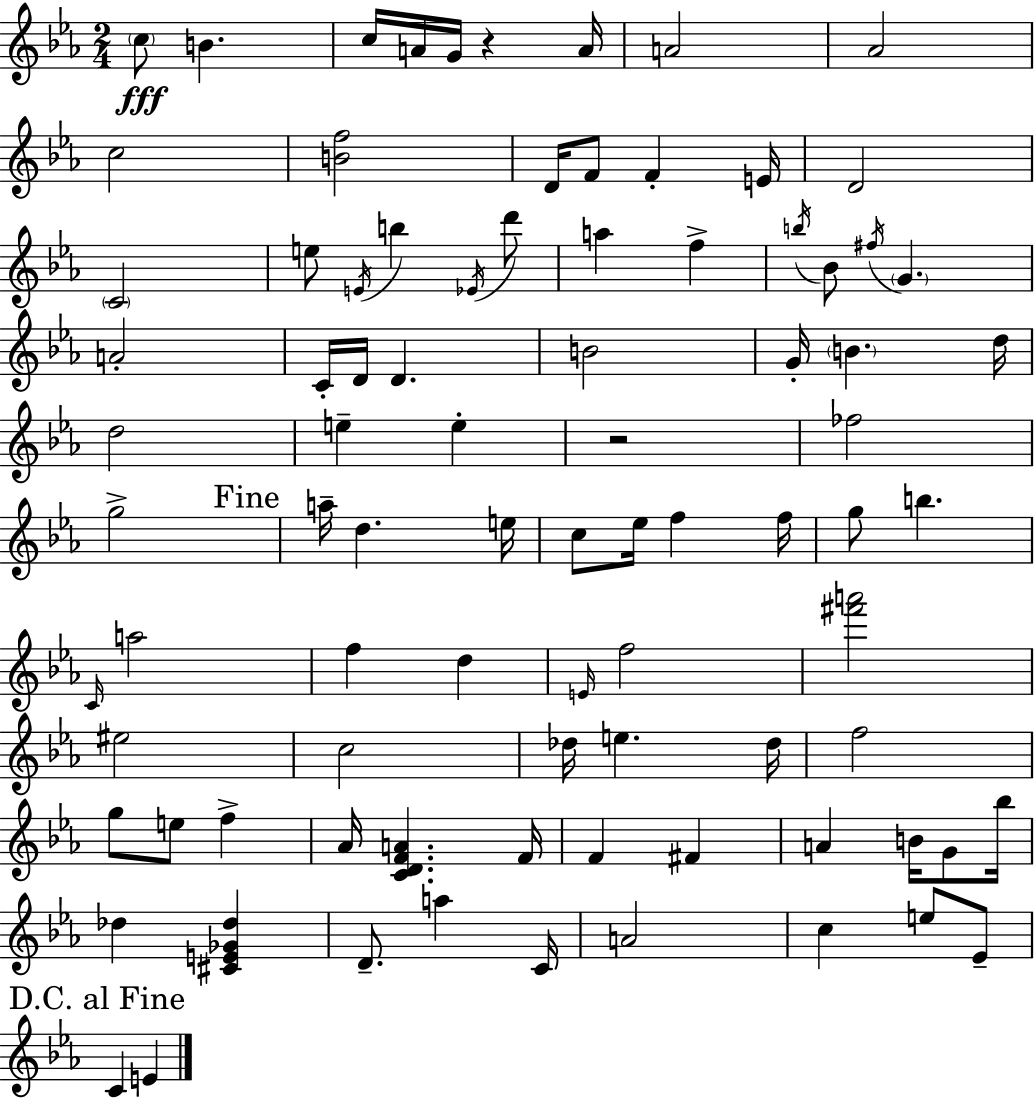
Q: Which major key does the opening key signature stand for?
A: Eb major